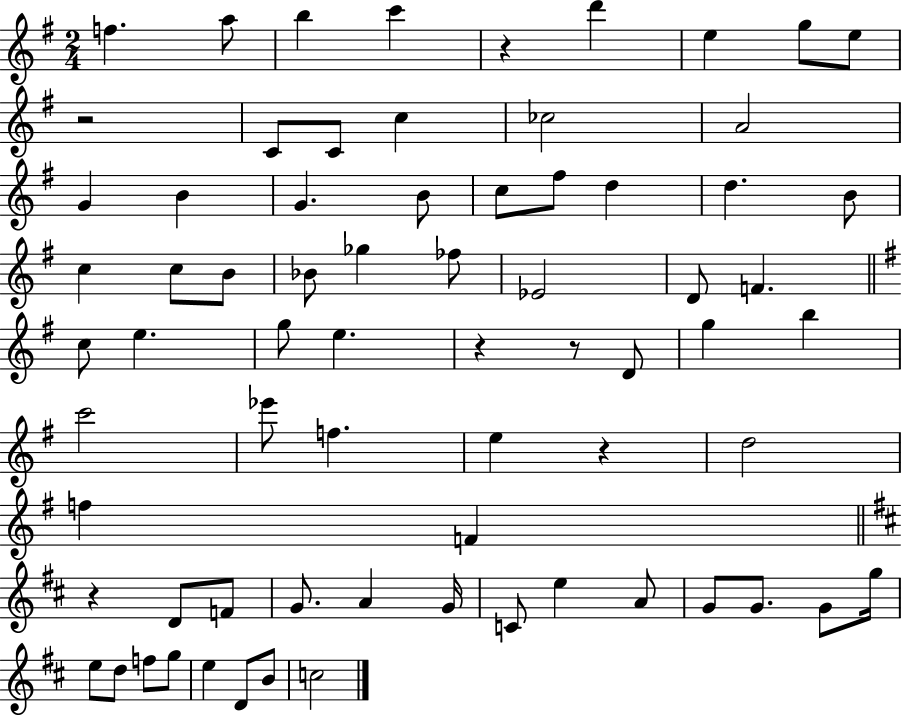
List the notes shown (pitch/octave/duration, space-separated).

F5/q. A5/e B5/q C6/q R/q D6/q E5/q G5/e E5/e R/h C4/e C4/e C5/q Cb5/h A4/h G4/q B4/q G4/q. B4/e C5/e F#5/e D5/q D5/q. B4/e C5/q C5/e B4/e Bb4/e Gb5/q Fb5/e Eb4/h D4/e F4/q. C5/e E5/q. G5/e E5/q. R/q R/e D4/e G5/q B5/q C6/h Eb6/e F5/q. E5/q R/q D5/h F5/q F4/q R/q D4/e F4/e G4/e. A4/q G4/s C4/e E5/q A4/e G4/e G4/e. G4/e G5/s E5/e D5/e F5/e G5/e E5/q D4/e B4/e C5/h